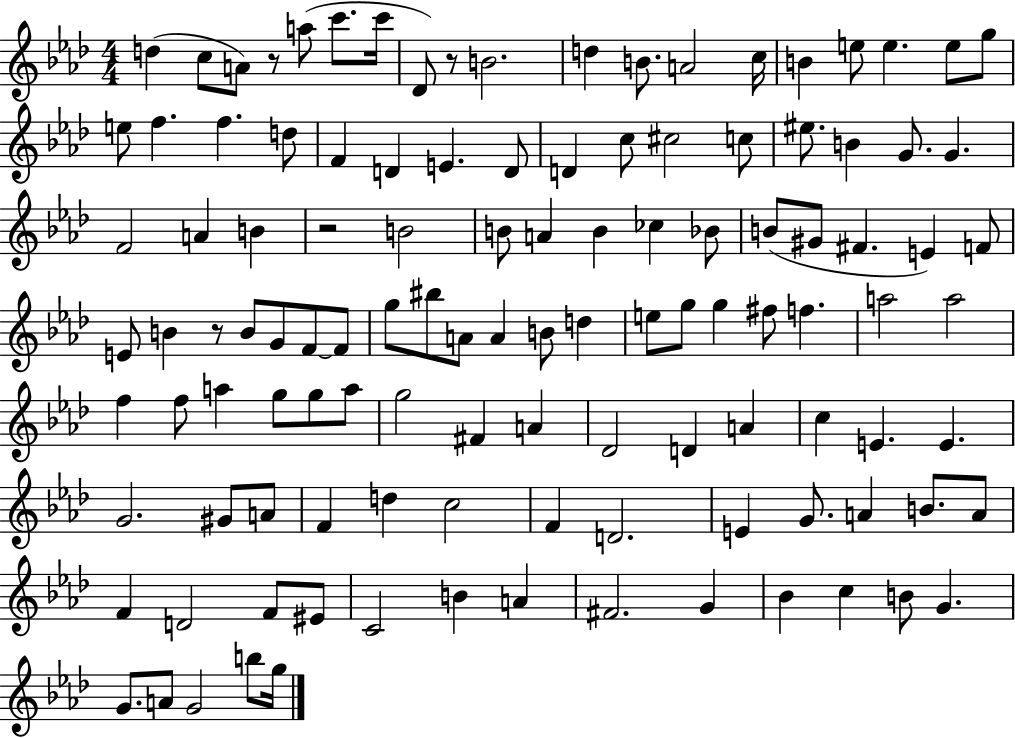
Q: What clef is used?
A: treble